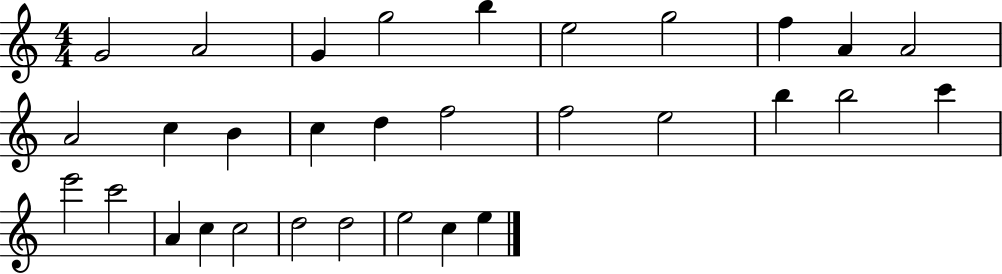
G4/h A4/h G4/q G5/h B5/q E5/h G5/h F5/q A4/q A4/h A4/h C5/q B4/q C5/q D5/q F5/h F5/h E5/h B5/q B5/h C6/q E6/h C6/h A4/q C5/q C5/h D5/h D5/h E5/h C5/q E5/q